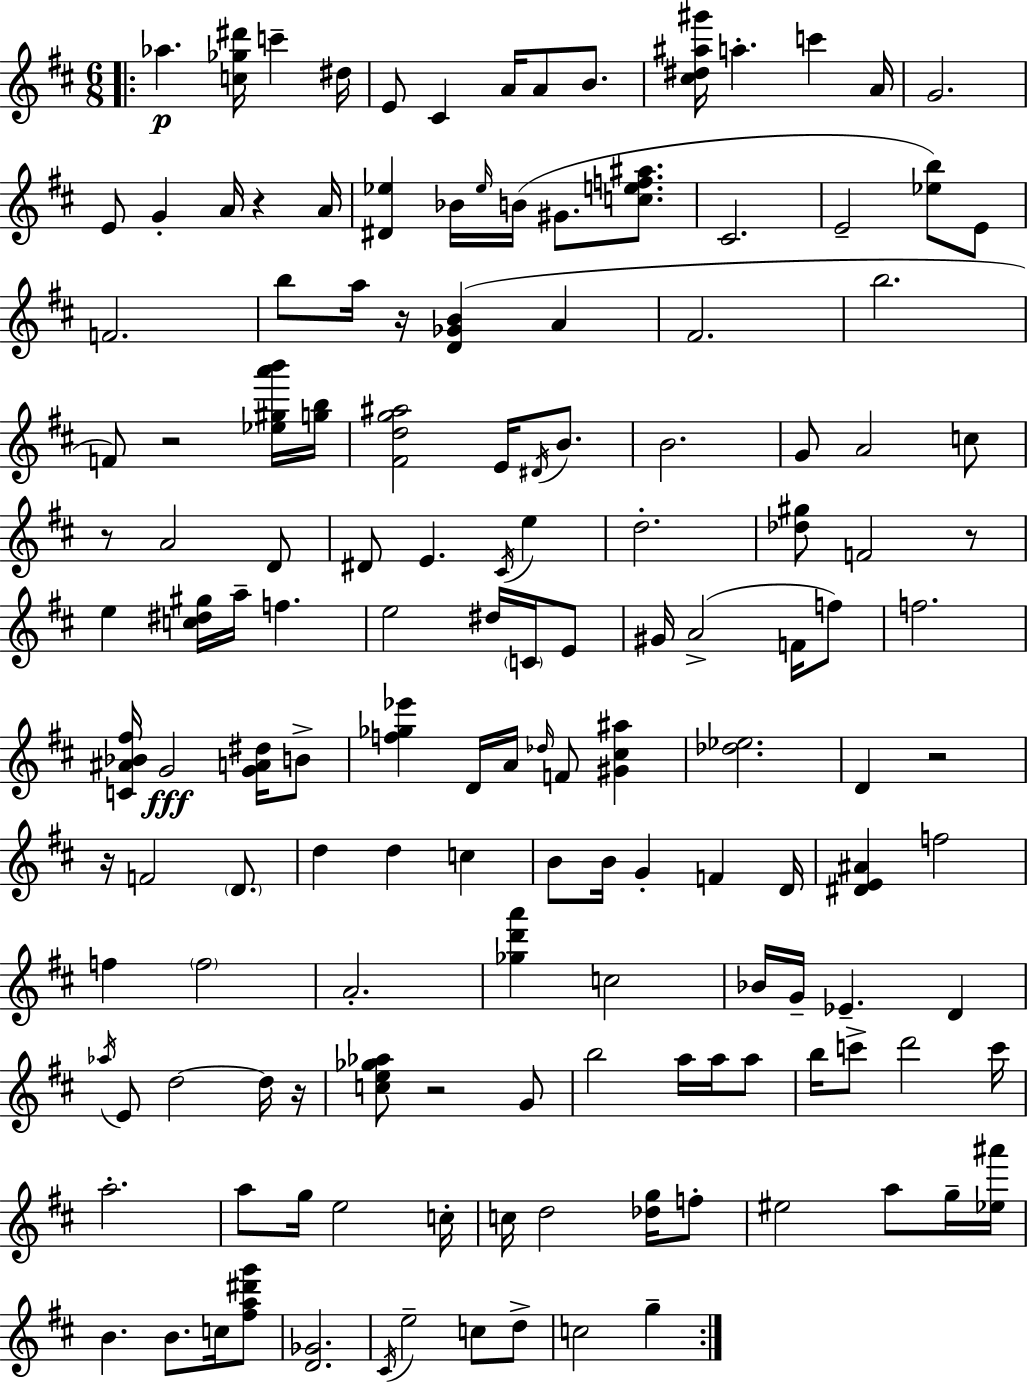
{
  \clef treble
  \numericTimeSignature
  \time 6/8
  \key d \major
  \repeat volta 2 { \bar ".|:" aes''4.\p <c'' ges'' dis'''>16 c'''4-- dis''16 | e'8 cis'4 a'16 a'8 b'8. | <cis'' dis'' ais'' gis'''>16 a''4.-. c'''4 a'16 | g'2. | \break e'8 g'4-. a'16 r4 a'16 | <dis' ees''>4 bes'16 \grace { ees''16 } b'16( gis'8. <c'' e'' f'' ais''>8. | cis'2. | e'2-- <ees'' b''>8) e'8 | \break f'2. | b''8 a''16 r16 <d' ges' b'>4( a'4 | fis'2. | b''2. | \break f'8) r2 <ees'' gis'' a''' b'''>16 <g'' b''>16 | <fis' d'' g'' ais''>2 e'16 \acciaccatura { dis'16 } b'8. | b'2. | g'8 a'2 c''8 | \break r8 a'2 d'8 | dis'8 e'4. \acciaccatura { cis'16 } e''4 | d''2.-. | <des'' gis''>8 f'2 r8 | \break e''4 <c'' dis'' gis''>16 a''16-- f''4. | e''2 dis''16 \parenthesize c'16 e'8 | gis'16 a'2->( f'16 f''8) | f''2. | \break <c' ais' bes' fis''>16 g'2\fff <g' a' dis''>16 b'8-> | <f'' ges'' ees'''>4 d'16 a'16 \grace { des''16 } f'8 <gis' cis'' ais''>4 | <des'' ees''>2. | d'4 r2 | \break r16 f'2 \parenthesize d'8. | d''4 d''4 c''4 | b'8 b'16 g'4-. f'4 d'16 | <dis' e' ais'>4 f''2 | \break f''4 \parenthesize f''2 | a'2.-. | <ges'' d''' a'''>4 c''2 | bes'16 g'16-- ees'4.-- d'4 | \break \acciaccatura { aes''16 } e'8 d''2~ d''16 r16 | <c'' e'' ges'' aes''>8 r2 g'8 | b''2 a''16 a''16 a''8 | b''16 c'''8-> d'''2 c'''16 | \break a''2.-. | a''8 g''16 e''2 c''16-. | c''16 d''2 <des'' g''>16 f''8-. | eis''2 a''8 g''16-- <ees'' ais'''>16 | \break b'4. b'8. c''16 <fis'' a'' dis''' g'''>8 | <d' ges'>2. | \acciaccatura { cis'16 } e''2-- c''8 d''8-> | c''2 g''4-- | \break }
}